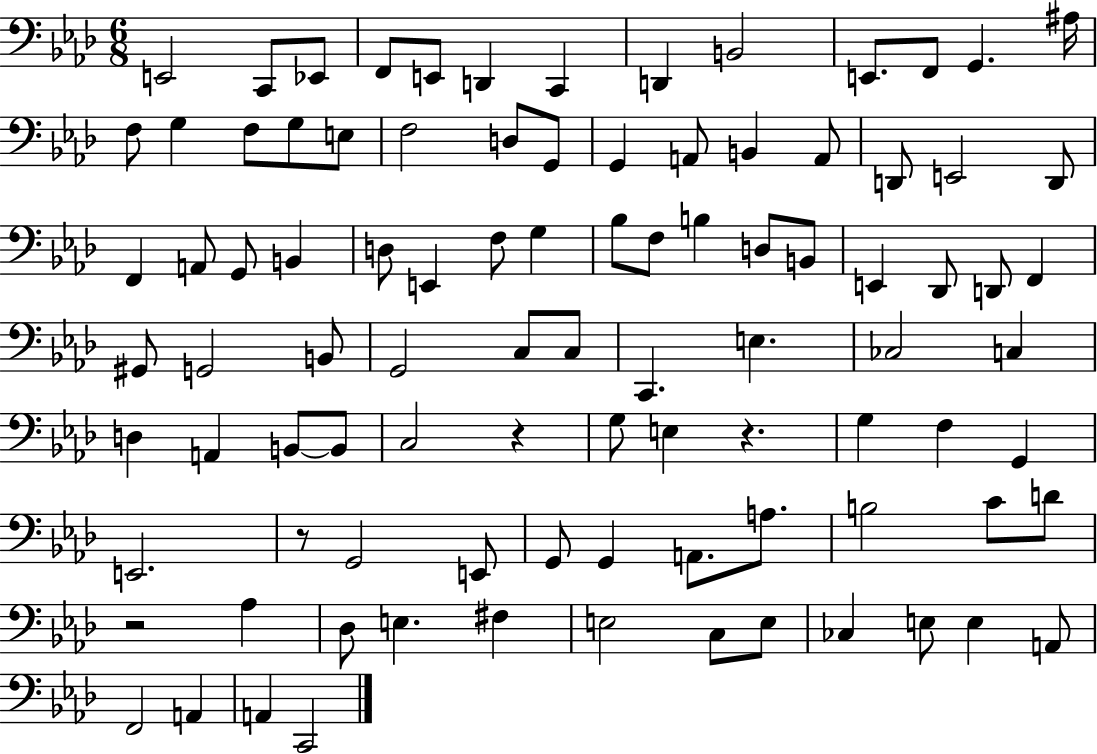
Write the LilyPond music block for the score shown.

{
  \clef bass
  \numericTimeSignature
  \time 6/8
  \key aes \major
  e,2 c,8 ees,8 | f,8 e,8 d,4 c,4 | d,4 b,2 | e,8. f,8 g,4. ais16 | \break f8 g4 f8 g8 e8 | f2 d8 g,8 | g,4 a,8 b,4 a,8 | d,8 e,2 d,8 | \break f,4 a,8 g,8 b,4 | d8 e,4 f8 g4 | bes8 f8 b4 d8 b,8 | e,4 des,8 d,8 f,4 | \break gis,8 g,2 b,8 | g,2 c8 c8 | c,4. e4. | ces2 c4 | \break d4 a,4 b,8~ b,8 | c2 r4 | g8 e4 r4. | g4 f4 g,4 | \break e,2. | r8 g,2 e,8 | g,8 g,4 a,8. a8. | b2 c'8 d'8 | \break r2 aes4 | des8 e4. fis4 | e2 c8 e8 | ces4 e8 e4 a,8 | \break f,2 a,4 | a,4 c,2 | \bar "|."
}